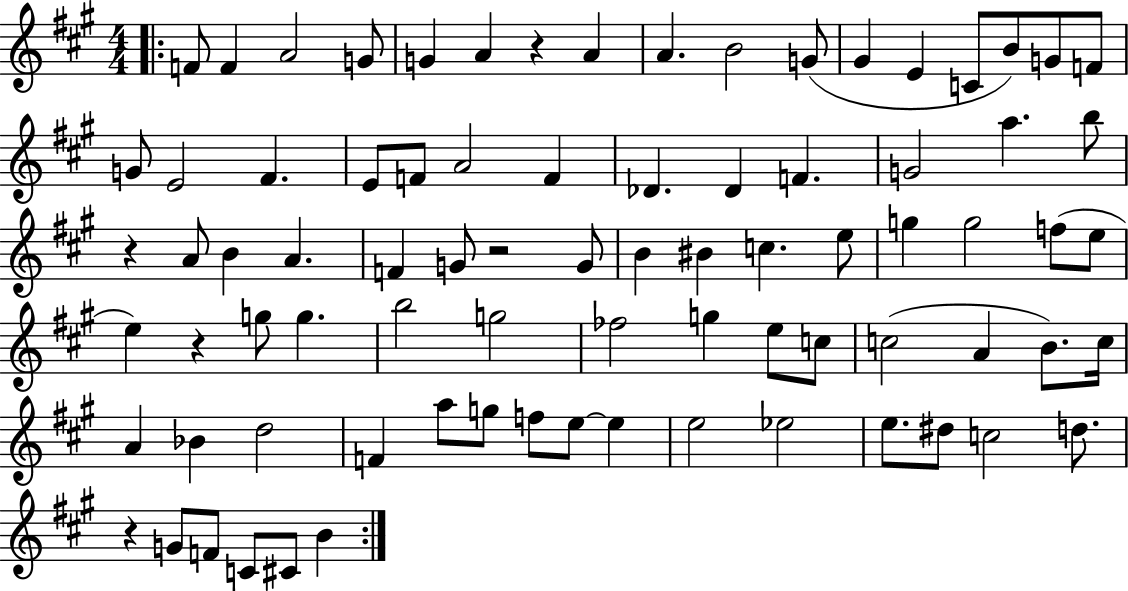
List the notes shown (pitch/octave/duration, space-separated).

F4/e F4/q A4/h G4/e G4/q A4/q R/q A4/q A4/q. B4/h G4/e G#4/q E4/q C4/e B4/e G4/e F4/e G4/e E4/h F#4/q. E4/e F4/e A4/h F4/q Db4/q. Db4/q F4/q. G4/h A5/q. B5/e R/q A4/e B4/q A4/q. F4/q G4/e R/h G4/e B4/q B#4/q C5/q. E5/e G5/q G5/h F5/e E5/e E5/q R/q G5/e G5/q. B5/h G5/h Fb5/h G5/q E5/e C5/e C5/h A4/q B4/e. C5/s A4/q Bb4/q D5/h F4/q A5/e G5/e F5/e E5/e E5/q E5/h Eb5/h E5/e. D#5/e C5/h D5/e. R/q G4/e F4/e C4/e C#4/e B4/q